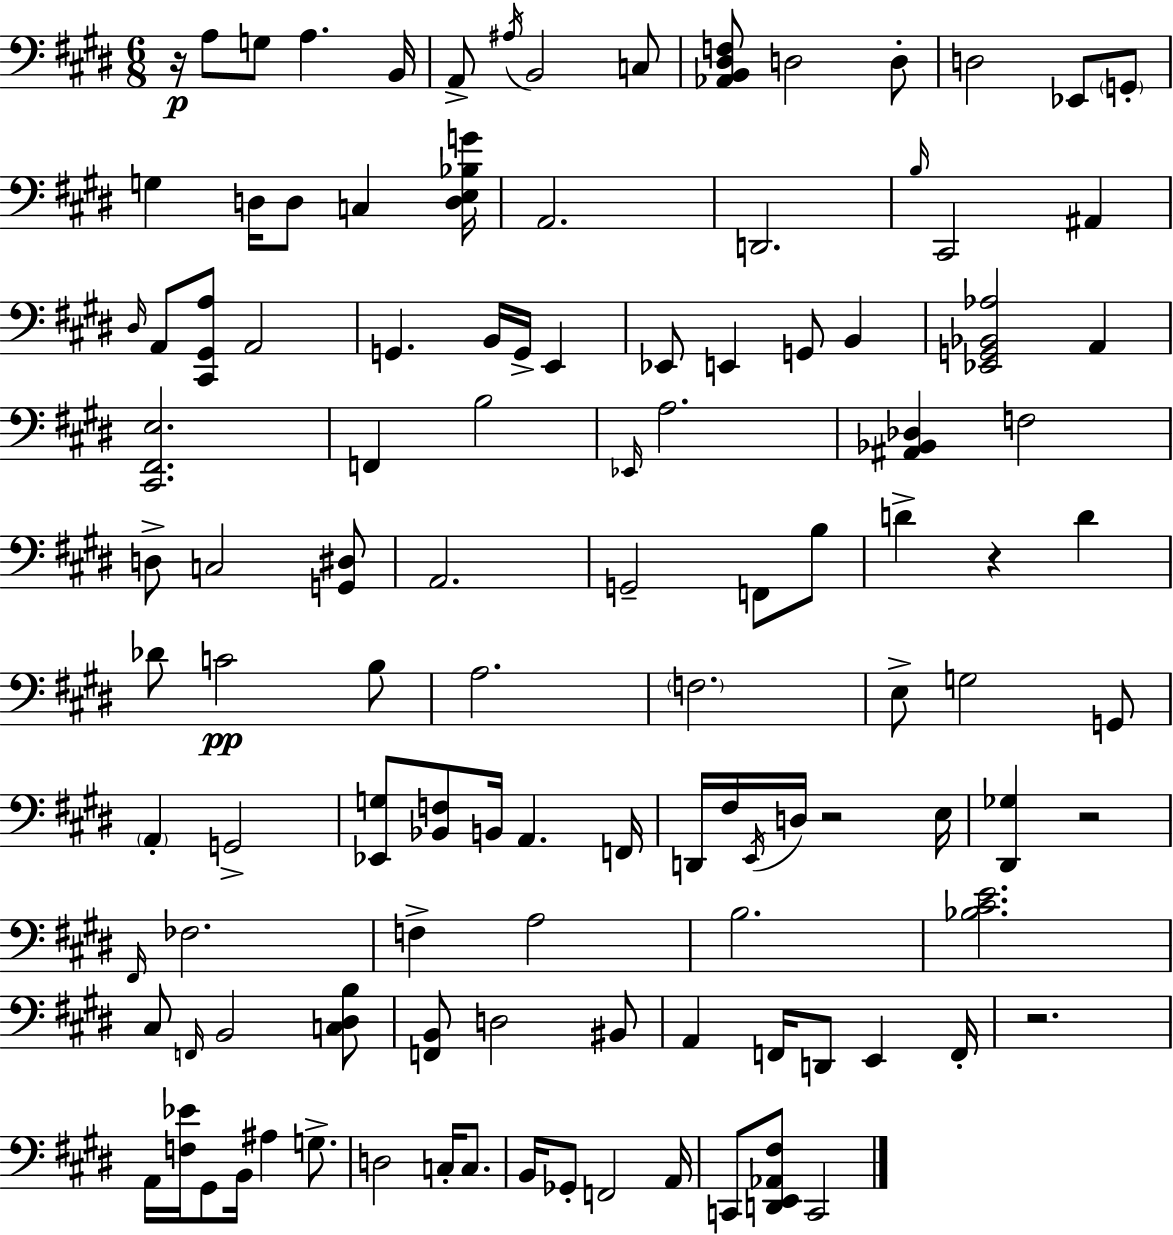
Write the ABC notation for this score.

X:1
T:
M:6/8
L:1/8
K:E clef=bass
!p!z/2 A, =G, A,3 B,,/2 | !accent!A,, {/^A,/2} B,,4 =C, | [_A,,B,,D,=F,] =D,4 .=D, | =D,4 _E,, .=G,, |
=G,2 =D,/2 =D, =C,2 [=D,E,_B,=G]/2 | A,,6 | =D,,6 | {B,/2} C,,4 ^A,,2 |
{D,/2} A,, [C,,G,,A,] A,,4 | =G,,3 B,,/2 !accent!=G,,/2 E,,2 | _E,, =E,,2 =G,, B,,2 | [_E,,=G,,_B,,_A,]4 =A,,2 |
[C,,F,,E,]6 | =F,,2 B,4 | {_E,,/2} A,6 | [^A,,_B,,_D,]2 =F,4 |
!accent!=D, =C,4 [=G,,^D,] | A,,6 | !tenuto!=G,,4 =F,, B, | !accent!=D2 z2 =D2 |
_D !pp!=C4 B, | A,6 | =F,6 | !accent!E, =G,4 =G,, |
.A,,2 !accent!=G,,4 | [_E,,=G,] [_B,,=F,] =B,,/2 A,,3 =F,,/2 | =D,,/2 F,/2 {/E,,/2} =D,/2 z4 E,/2 | [D,,_G,]2 z4 |
{F,,/2} _F,6 | !accent!=F,2 A,4 | B,6 | [_B,CE]6 |
C, {=F,,/2} B,,4 [=C,D,B,] | [=F,,B,,] =D,4 ^B,, | A,,2 =F,,/2 =D,, E,,2 .=F,,/2 | z6 |
A,,/2 [=F,_E]/2 G,, B,,/2 ^A,2 !accent!=G,3/2 | =D,4 .=C,/2 =C,3/2 | B,,/2 ._G,, =F,,4 A,,/2 | =C,, [=D,,E,,_A,,F,] =C,,4 |]